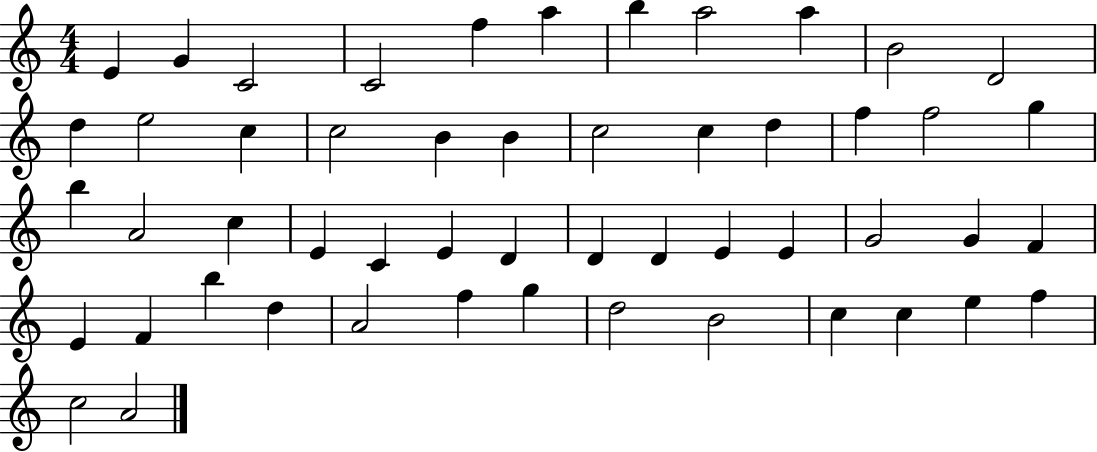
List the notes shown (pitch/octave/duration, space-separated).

E4/q G4/q C4/h C4/h F5/q A5/q B5/q A5/h A5/q B4/h D4/h D5/q E5/h C5/q C5/h B4/q B4/q C5/h C5/q D5/q F5/q F5/h G5/q B5/q A4/h C5/q E4/q C4/q E4/q D4/q D4/q D4/q E4/q E4/q G4/h G4/q F4/q E4/q F4/q B5/q D5/q A4/h F5/q G5/q D5/h B4/h C5/q C5/q E5/q F5/q C5/h A4/h